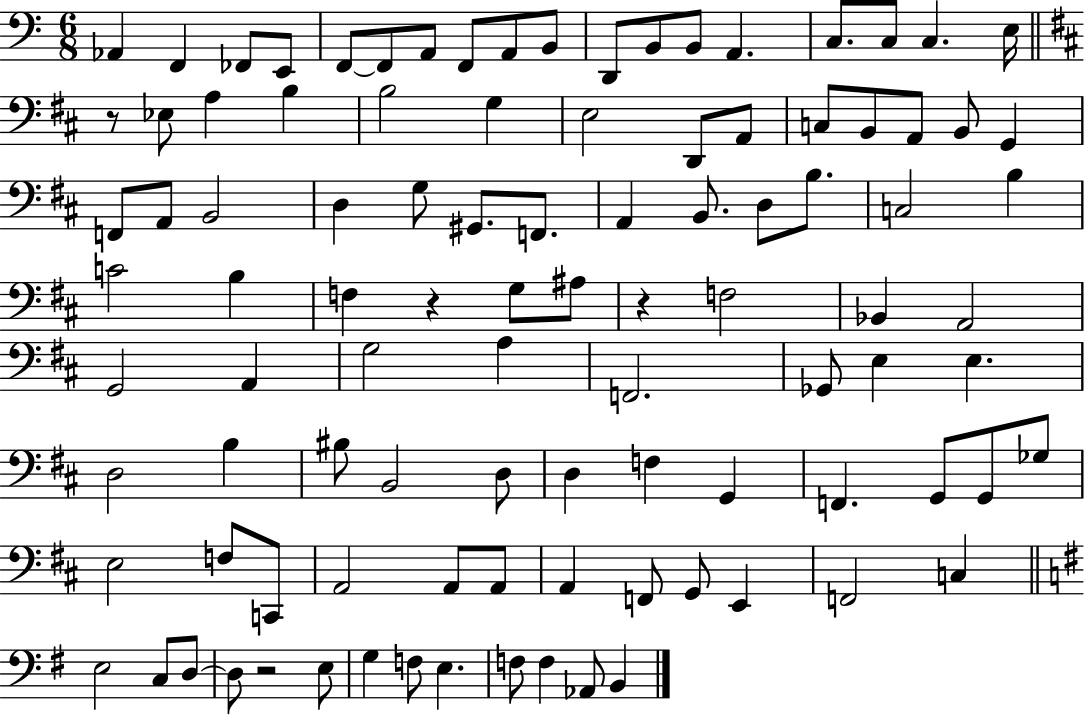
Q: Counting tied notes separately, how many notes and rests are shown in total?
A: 100